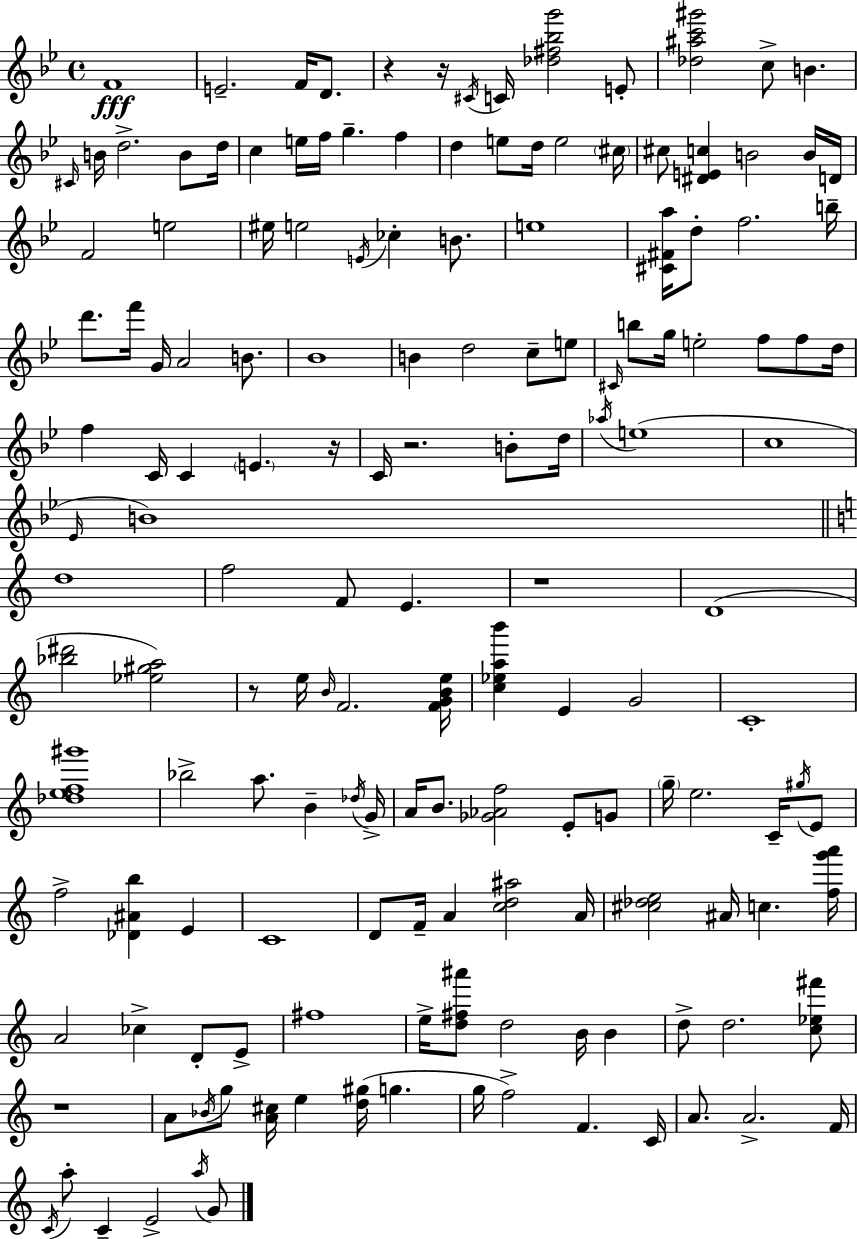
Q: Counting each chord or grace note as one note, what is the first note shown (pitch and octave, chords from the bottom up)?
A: F4